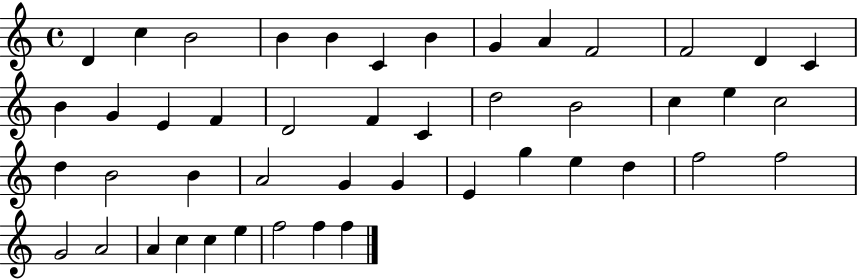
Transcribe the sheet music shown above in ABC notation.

X:1
T:
M:C
L:1/8
K:C
D2 c2 B4 | B2 B2 C2 B2 | G2 A2 F4 | F4 D2 C2 |
B2 G2 E2 F2 | D4 F2 C2 | d4 B4 | c2 e2 c4 |
d2 B4 B2 | A4 G2 G2 | E2 g2 e2 d2 | f4 f4 |
G4 A4 | A2 c2 c2 e2 | f4 f2 f2 |]